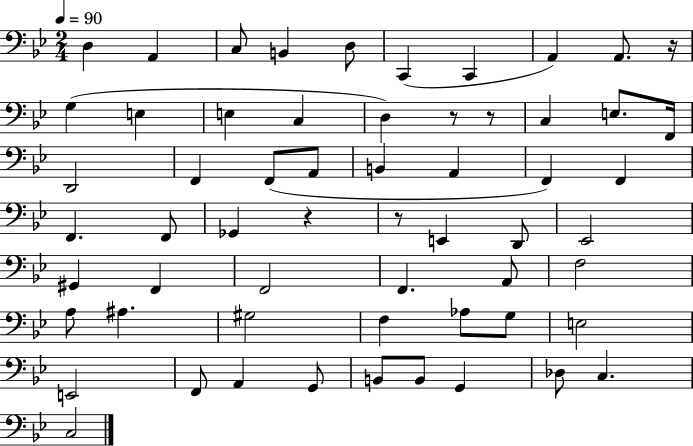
D3/q A2/q C3/e B2/q D3/e C2/q C2/q A2/q A2/e. R/s G3/q E3/q E3/q C3/q D3/q R/e R/e C3/q E3/e. F2/s D2/h F2/q F2/e A2/e B2/q A2/q F2/q F2/q F2/q. F2/e Gb2/q R/q R/e E2/q D2/e Eb2/h G#2/q F2/q F2/h F2/q. A2/e F3/h A3/e A#3/q. G#3/h F3/q Ab3/e G3/e E3/h E2/h F2/e A2/q G2/e B2/e B2/e G2/q Db3/e C3/q. C3/h